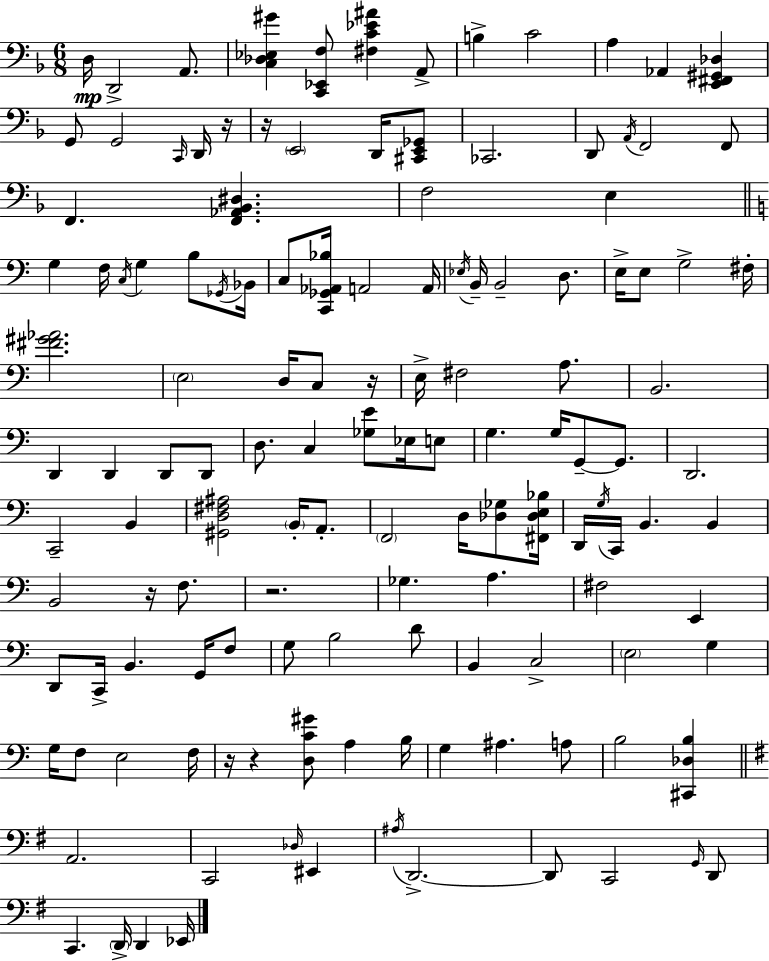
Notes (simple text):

D3/s D2/h A2/e. [C3,Db3,Eb3,G#4]/q [C2,Eb2,F3]/e [F#3,C4,Eb4,A#4]/q A2/e B3/q C4/h A3/q Ab2/q [E2,F#2,G#2,Db3]/q G2/e G2/h {C2/s} D2/s R/s R/s E2/h D2/s [C#2,E2,Gb2]/e Cb2/h. D2/e {A2/s} F2/h F2/e F2/q. [F2,Ab2,Bb2,D#3]/q. F3/h E3/q G3/q F3/s {C3/s} G3/q B3/e {Gb2/s} Bb2/s C3/e [C2,Gb2,Ab2,Bb3]/s A2/h A2/s {Eb3/s} B2/s B2/h D3/e. E3/s E3/e G3/h F#3/s [F#4,G#4,Ab4]/h. E3/h D3/s C3/e R/s E3/s F#3/h A3/e. B2/h. D2/q D2/q D2/e D2/e D3/e. C3/q [Gb3,E4]/e Eb3/s E3/e G3/q. G3/s G2/e G2/e. D2/h. C2/h B2/q [G#2,D3,F#3,A#3]/h B2/s A2/e. F2/h D3/s [Db3,Gb3]/e [F#2,Db3,E3,Bb3]/s D2/s {G3/s} C2/s B2/q. B2/q B2/h R/s F3/e. R/h. Gb3/q. A3/q. F#3/h E2/q D2/e C2/s B2/q. G2/s F3/e G3/e B3/h D4/e B2/q C3/h E3/h G3/q G3/s F3/e E3/h F3/s R/s R/q [D3,C4,G#4]/e A3/q B3/s G3/q A#3/q. A3/e B3/h [C#2,Db3,B3]/q A2/h. C2/h {Db3/s} E#2/q {A#3/s} D2/h. D2/e C2/h {G2/s} D2/e C2/q. D2/s D2/q Eb2/s